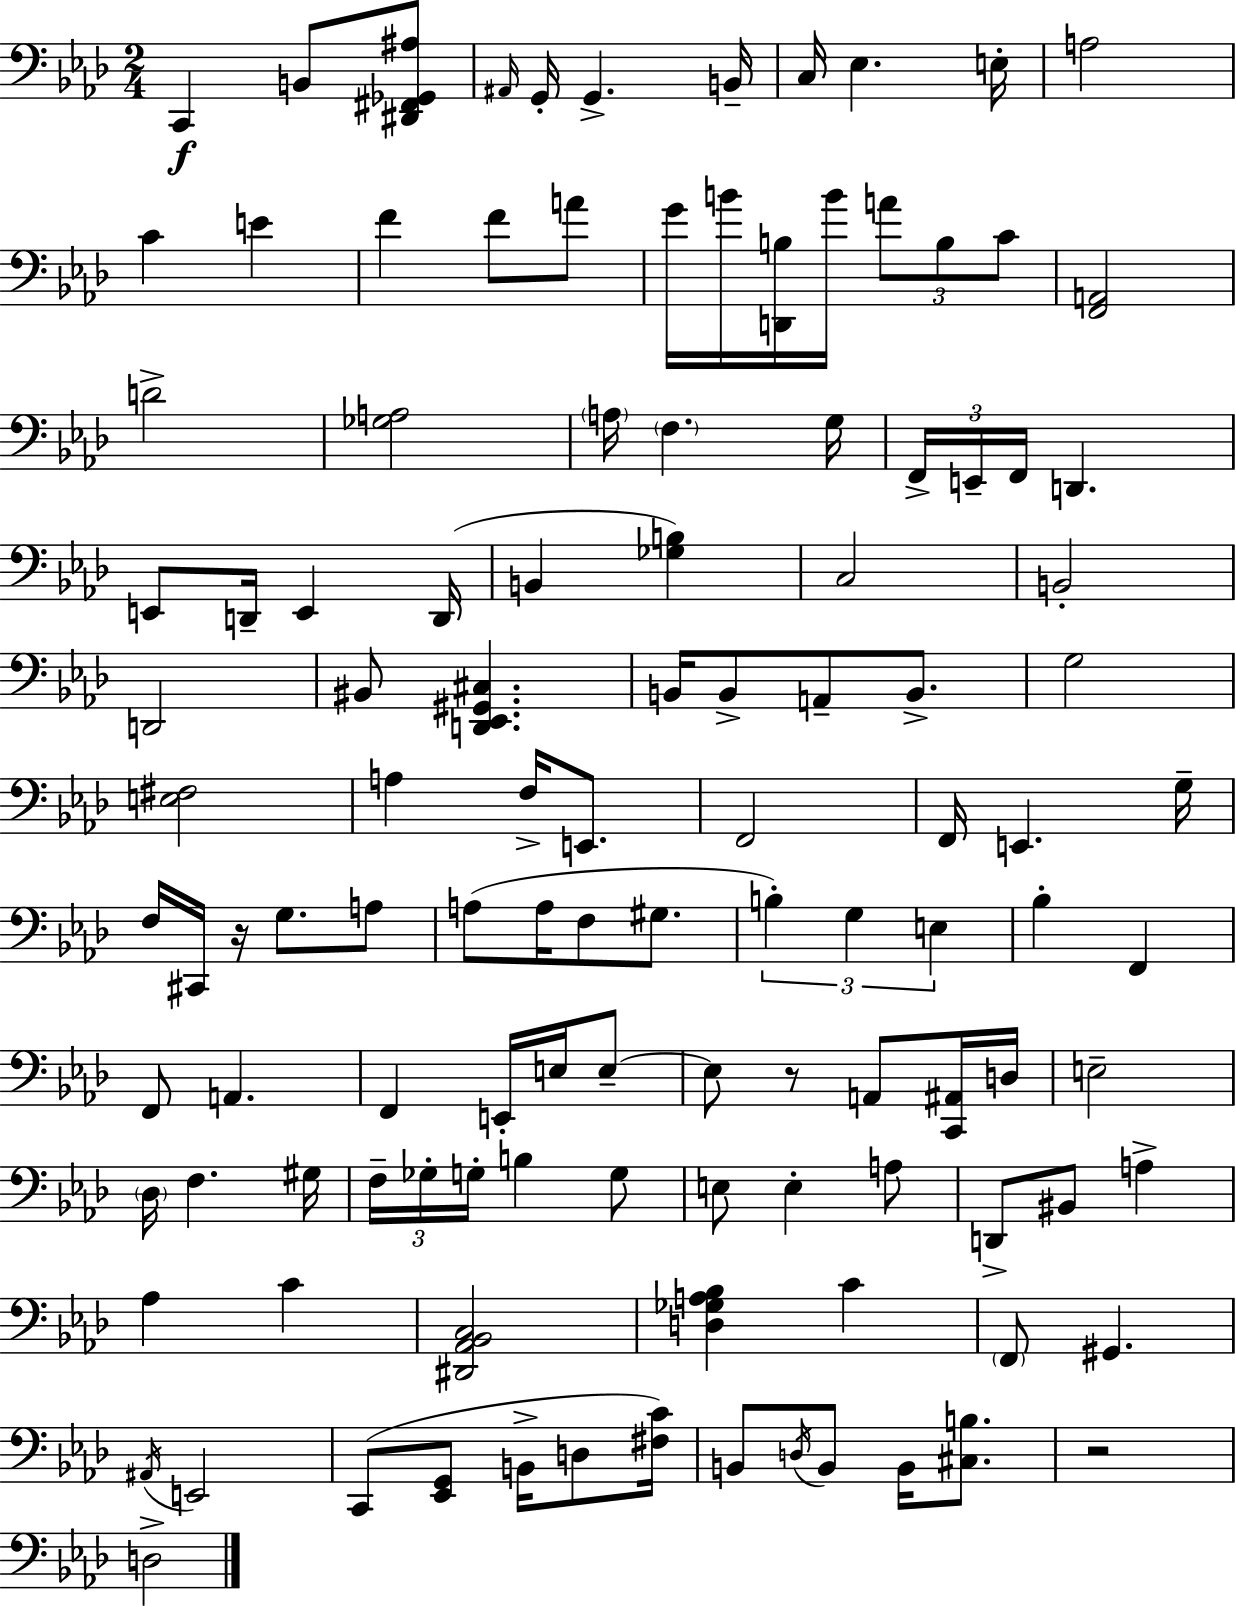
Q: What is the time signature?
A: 2/4